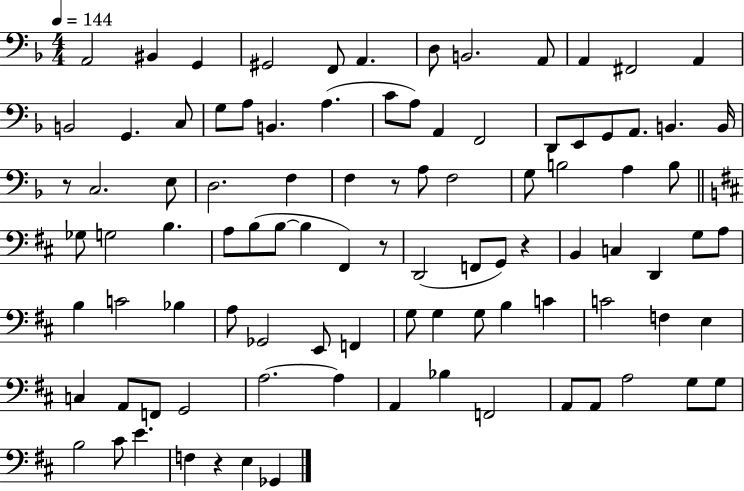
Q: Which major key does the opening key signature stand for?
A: F major